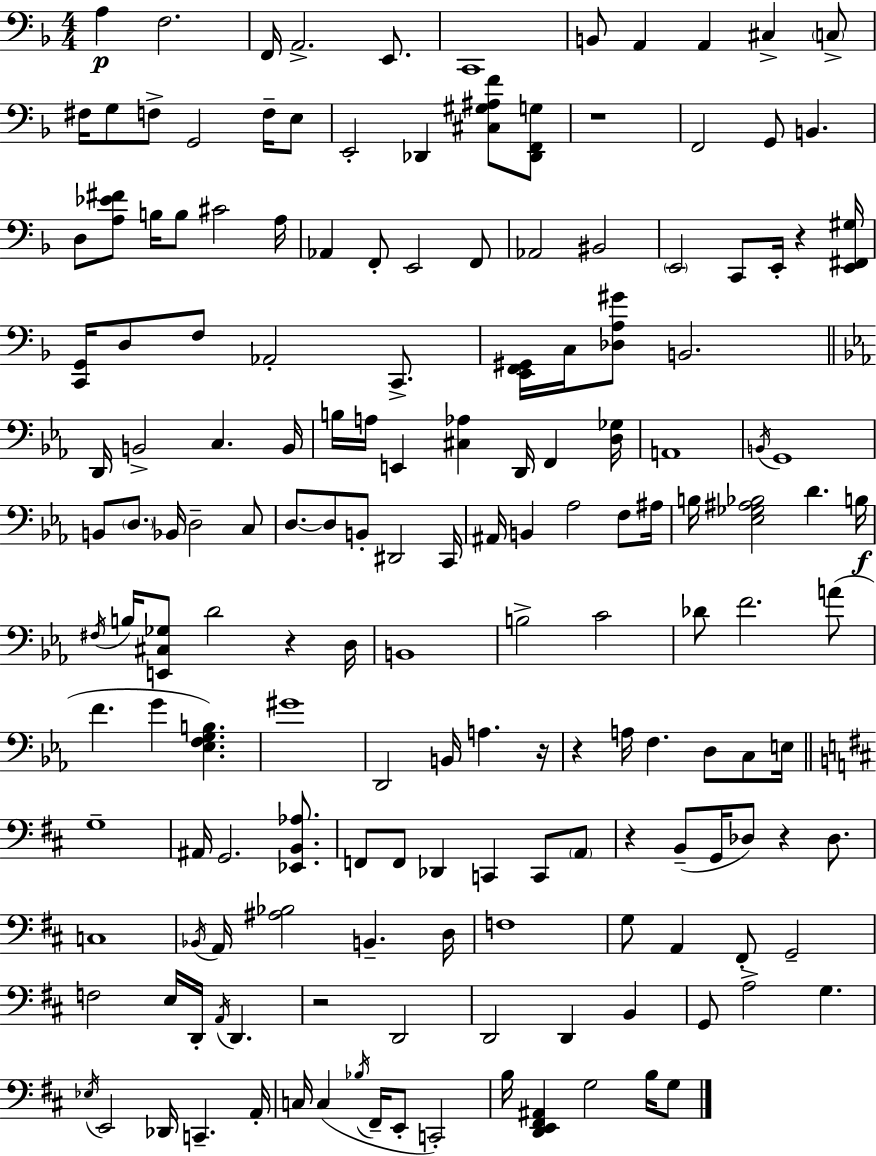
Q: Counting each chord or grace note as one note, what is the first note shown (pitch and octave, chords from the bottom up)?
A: A3